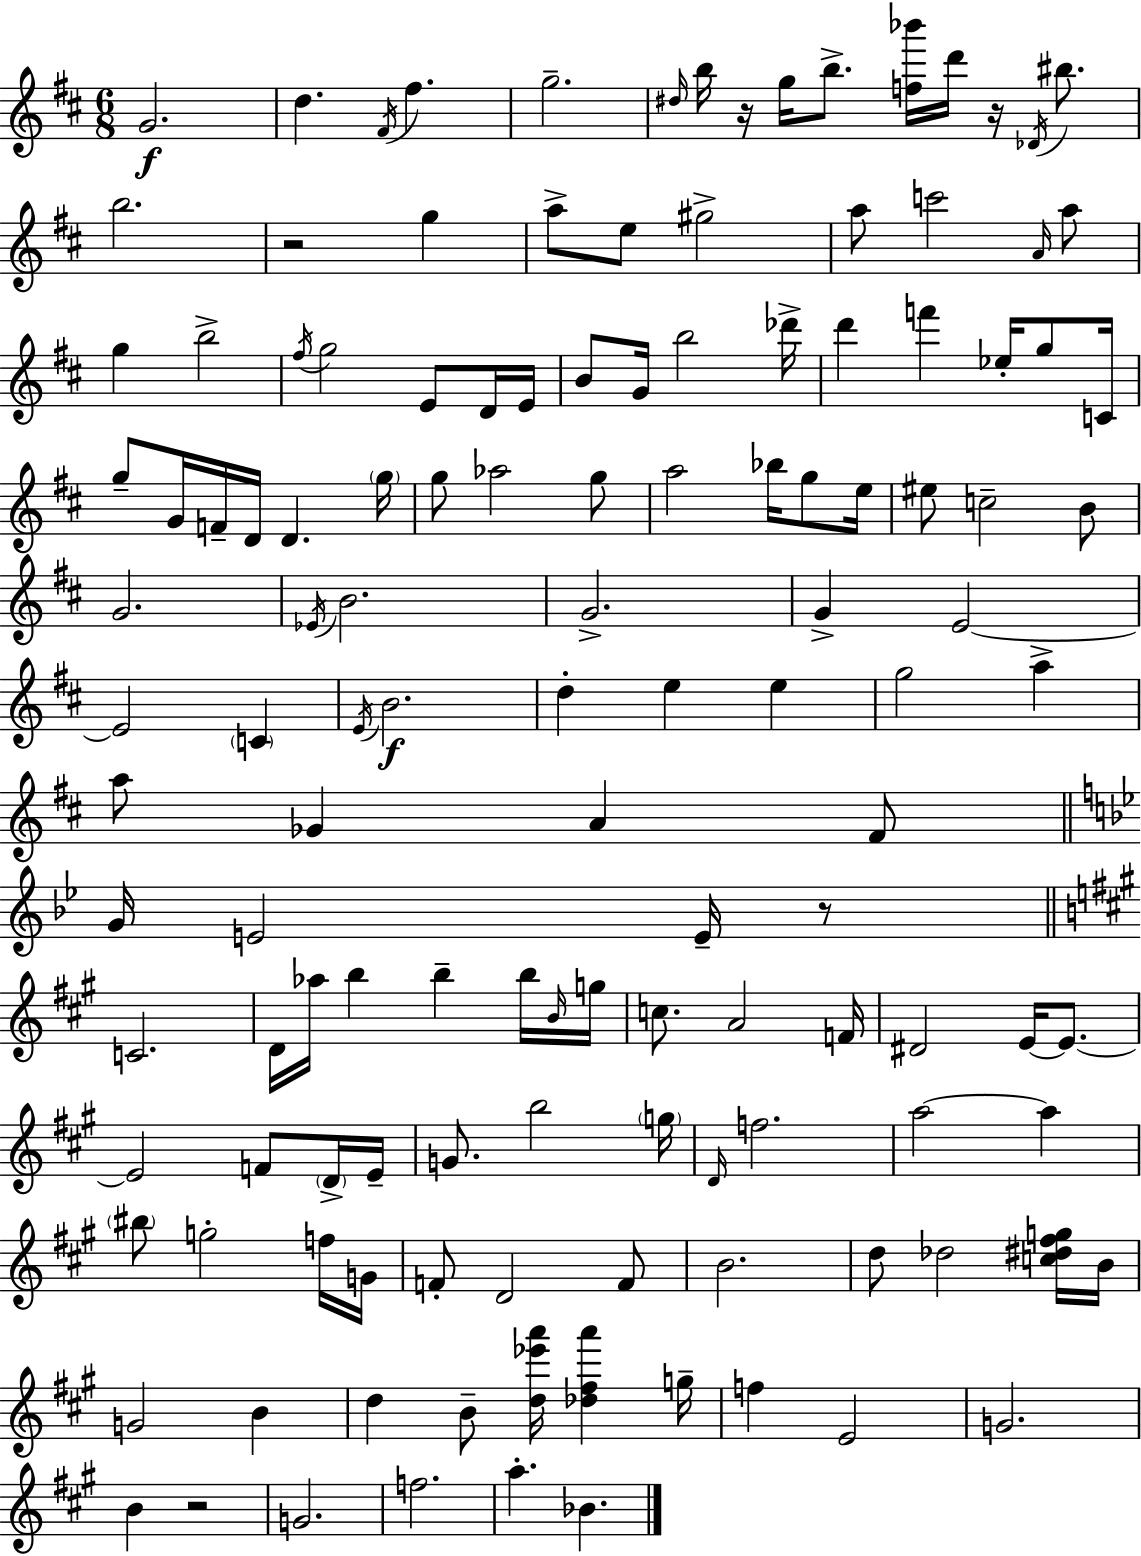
{
  \clef treble
  \numericTimeSignature
  \time 6/8
  \key d \major
  g'2.\f | d''4. \acciaccatura { fis'16 } fis''4. | g''2.-- | \grace { dis''16 } b''16 r16 g''16 b''8.-> <f'' bes'''>16 d'''16 r16 \acciaccatura { des'16 } bis''8. | \break b''2. | r2 g''4 | a''8-> e''8 gis''2-> | a''8 c'''2 \grace { a'16 } a''8 | \break g''4 b''2-> | \acciaccatura { fis''16 } g''2 e'8 d'16 e'16 | b'8 g'16 b''2 des'''16-> | d'''4 f'''4 ees''16-. g''8 c'16 | \break g''8-- g'16 f'16-- d'16 d'4. \parenthesize g''16 | g''8 aes''2 g''8 | a''2 bes''16 g''8 e''16 | eis''8 c''2-- b'8 | \break g'2. | \acciaccatura { ees'16 } b'2. | g'2.-> | g'4-> e'2~ | \break e'2 \parenthesize c'4 | \acciaccatura { e'16 } b'2.\f | d''4-. e''4 e''4 | g''2 a''4-> | \break a''8 ges'4 a'4 fis'8 | \bar "||" \break \key bes \major g'16 e'2 e'16-- r8 | \bar "||" \break \key a \major c'2. | d'16 aes''16 b''4 b''4-- b''16 \grace { b'16 } g''16 | c''8. a'2 f'16 | dis'2 e'16~ e'8.~ | \break e'2 f'8 \parenthesize d'16-> e'16-- | g'8. b''2 \parenthesize g''16 | \grace { d'16 } f''2. | a''2~ a''4 | \break \parenthesize bis''8 g''2-. f''16 g'16 | f'8-. d'2 f'8 | b'2. | d''8 des''2 <c'' dis'' fis'' g''>16 b'16 | \break g'2 b'4 | d''4 b'8-- <d'' ees''' a'''>16 <des'' fis'' a'''>4 g''16-- | f''4 e'2 | g'2. | \break b'4 r2 | g'2. | f''2. | a''4.-. bes'4. | \break \bar "|."
}